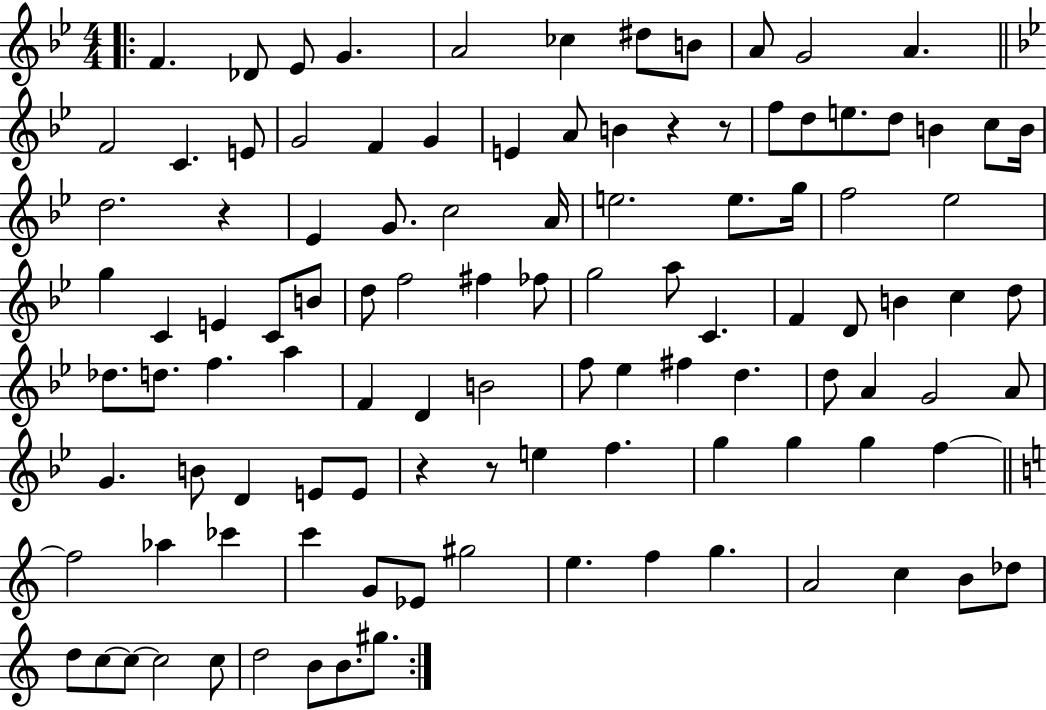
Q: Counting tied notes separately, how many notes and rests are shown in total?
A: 108